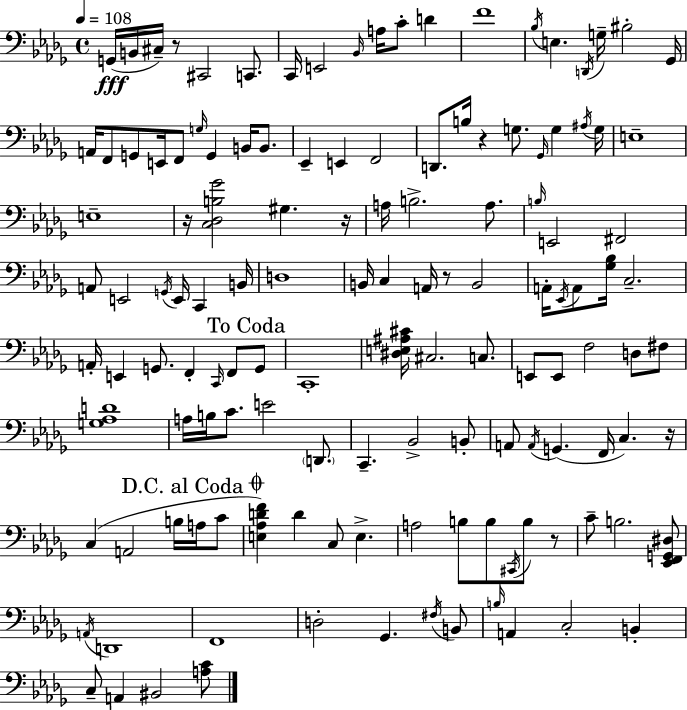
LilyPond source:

{
  \clef bass
  \time 4/4
  \defaultTimeSignature
  \key bes \minor
  \tempo 4 = 108
  g,16(\fff b,16 cis16--) r8 cis,2 c,8. | c,16 e,2 \grace { bes,16 } a16 c'8-. d'4 | f'1 | \acciaccatura { bes16 } e4. \acciaccatura { d,16 } g16-- bis2-. ges,16 | \break a,16 f,8 g,8 e,16 f,8 \grace { g16 } g,4 b,16 b,8. | ees,4-- e,4 f,2 | d,8. b16 r4 g8. \grace { ges,16 } g4 \acciaccatura { ais16 } g16 | e1-- | \break e1-- | r16 <c des b ges'>2 gis4. r16 | a16 b2.-> a8. | \grace { b16 } e,2 fis,2 | \break a,8 e,2 \acciaccatura { g,16 } e,16 c,4 b,16 | d1 | b,16 c4 a,16 r8 b,2 | a,16-. \acciaccatura { ees,16 } a,8 <ges bes>16 c2.-- | \break a,16-. e,4 g,8. f,4-. \grace { c,16 } f,8 g,8 | \once \override Score.RehearsalMark.break-visibility = #begin-of-line-invisible \once \override Score.RehearsalMark.self-alignment-X = #RIGHT \mark "To Coda" c,1-. | <dis e ais cis'>16 cis2. c8. | e,8 e,8 f2 d8 fis8 | \break <g aes d'>1 | a16 b16 c'8. e'2 \parenthesize d,8. | c,4.-- bes,2-> b,8-. | a,8 \acciaccatura { a,16 } g,4.( f,16 c4.) r16 | \break c4( a,2 b16 a16 c'8 | \once \override Score.RehearsalMark.break-visibility = #begin-of-line-invisible \once \override Score.RehearsalMark.self-alignment-X = #RIGHT \mark "D.C. al Coda" <>^\markup { \musicglyph "scripts.coda" } <e aes d' f'>4) d'4 c8 e4.-> | a2 b8 b8 \acciaccatura { cis,16 } b8 r8 | c'8-- b2. <ees, f, g, dis>8 | \break \acciaccatura { a,16 } d,1 | f,1 | d2-. ges,4. \acciaccatura { fis16 } b,8 | \grace { b16 } a,4 c2-. b,4-. | \break c8-- a,4 bis,2 <a c'>8 | \bar "|."
}